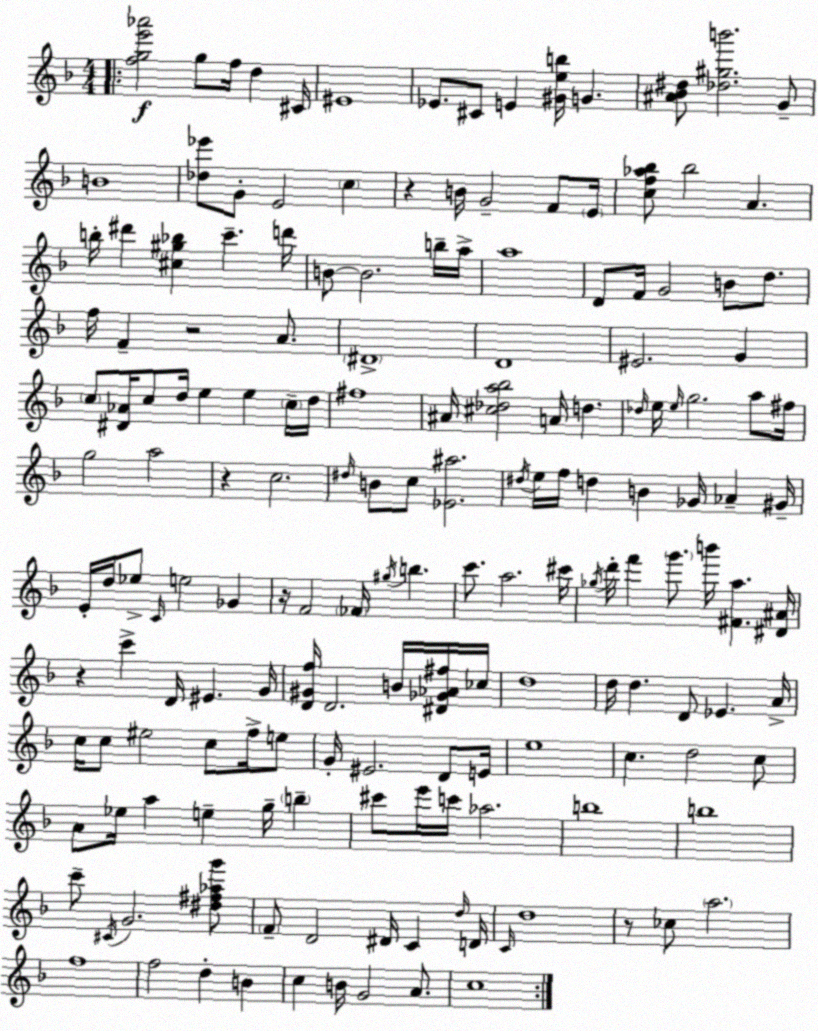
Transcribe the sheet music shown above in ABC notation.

X:1
T:
M:4/4
L:1/8
K:F
|: !f![fge'_a']4 g f/2 d2 ^C/2 | ^E8 | _E3/2 ^C =E2 [^G=e=b]/2 =G3 | [^AB^d] [_d^g=b']6 !tenuto!=G |
=B8 | [_d_e'] .G =E4 c2 | z2 =B/2 !tenuto!G4 F E/2 | [cf_ab] b4 =A3 |
.=b/2 ^d'2 [^c^g_b]2 !tenuto!=c'3 =d'/2 | =B- =B6 !tenuto!=b/2 !accent!a/2 | a8 | D F/2 G4 =B d3/2 |
f/2 !tenuto!F2 z4 A3/2 | !accent!^D8 | D8 | ^E6 G2 |
c [^D_A]/2 c =d/2 e2 e2 !tenuto!c/2 =d/2 | ^f8 | ^A/2 [^c_d=ab]4 =A/2 =d3 | {_d/2} e/2 {e/2} g6 a ^f/2 |
g4 a4 | z2 c6 | {^d/2} =B c [_E^a]6 | {/^d/2} e/2 f/2 =d2 =B2 _G/2 !tenuto!_A2 !tenuto!^G/2 |
.E/2 d/2 !accent!_e {C/2} =e4 _G2 | z/2 F4 _F/2 {/^g/2} =b3 | c'3/2 a6 ^c'/2 | {/_g/2} .d'/2 f'2 =g'3/2 =b'/2 [^Fa]3 [^D^A]/2 |
z2 !accent!c'2 D/2 ^E3 G/2 | [D^Gf]/2 D6 =B/2 [^D_G_A^f]/2 _c/2 | d8 | d/2 d3 D _E3 !accent!A/2 |
c/2 c ^e4 c !accent!f/2 =e | .G/2 ^E6 D =E/2 | e8 | c3 d4 c |
A _e/2 a2 !tenuto!=e2 !tenuto!g/2 !tenuto!=b2 | ^c' e'/2 =c'/2 _a6 | =b8 | =b8 |
!tenuto!c' {/^C/2} G6 [^d^f_ag'] | !tenuto!F D4 ^D/2 C2 {=d/2} =D/2 | {C/2} d8 | z _c a6 |
f8 | f4 .d2 =B2 | c2 =B/2 G4 A3/2 | c8 :|